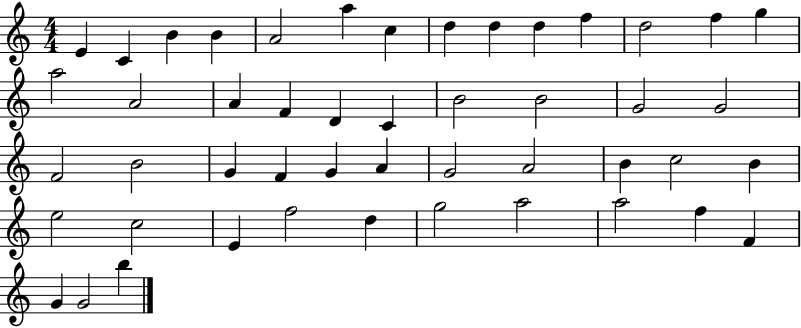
E4/q C4/q B4/q B4/q A4/h A5/q C5/q D5/q D5/q D5/q F5/q D5/h F5/q G5/q A5/h A4/h A4/q F4/q D4/q C4/q B4/h B4/h G4/h G4/h F4/h B4/h G4/q F4/q G4/q A4/q G4/h A4/h B4/q C5/h B4/q E5/h C5/h E4/q F5/h D5/q G5/h A5/h A5/h F5/q F4/q G4/q G4/h B5/q